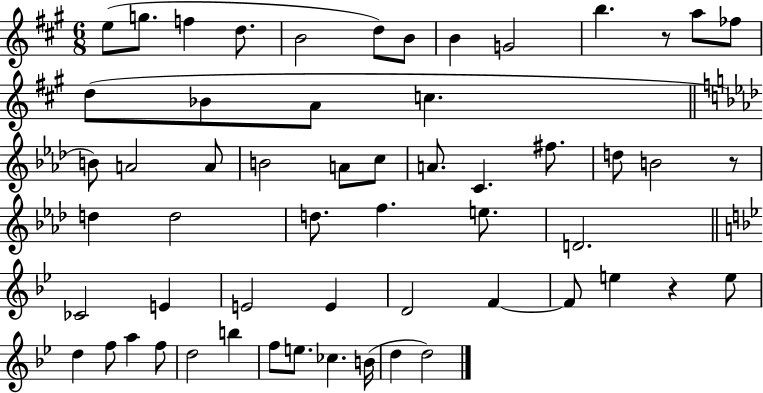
E5/e G5/e. F5/q D5/e. B4/h D5/e B4/e B4/q G4/h B5/q. R/e A5/e Fb5/e D5/e Bb4/e A4/e C5/q. B4/e A4/h A4/e B4/h A4/e C5/e A4/e. C4/q. F#5/e. D5/e B4/h R/e D5/q D5/h D5/e. F5/q. E5/e. D4/h. Cb4/h E4/q E4/h E4/q D4/h F4/q F4/e E5/q R/q E5/e D5/q F5/e A5/q F5/e D5/h B5/q F5/e E5/e. Cb5/q. B4/s D5/q D5/h